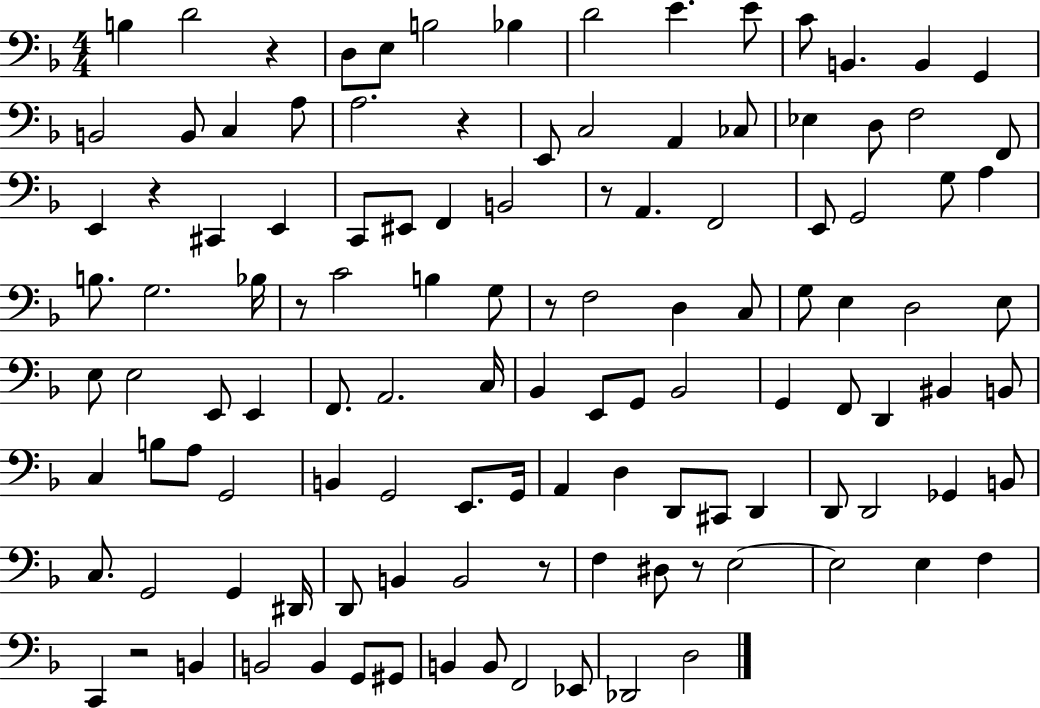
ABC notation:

X:1
T:
M:4/4
L:1/8
K:F clef=bass
=B,2 D4 z2 | D, E, =B,4 _B,2 | D4 E3 E | C =B,,3 =B,,2 G,,2 |
=B,,4 =B,, C,2 A, | A,6 z2 | E,, C,4 A,,2 _C, | _E,2 D, F,4 F,, |
E,,2 z2 ^C,,2 E,,2 | C,, ^E,, F,,2 =B,,4 | z A,,3 F,,4 | E,, G,,4 G, A,2 |
=B,3/2 G,6 _B,/2 | z C4 =B,2 G, | z F,4 D,2 C, | G, E,2 D,4 E, |
E, E,4 E,, E,,2 | F,,3/2 A,,6 C,/2 | B,,2 E,, G,, B,,4 | G,,2 F,, D,,2 ^B,,2 =B,, |
C,2 =B, A, G,,4 | =B,,2 G,,4 E,,3/2 G,,/2 | A,,2 D,2 D,, ^C,, D,,2 | D,, D,,4 _G,,2 =B,, |
C,3/2 G,,4 G,,2 ^D,,/2 | D,, =B,,2 =B,,4 z | F,2 ^D, z E,4- | E,4 E,2 F,2 |
C,,2 z4 =B,,2 | =B,,4 =B,,2 G,, ^G,, | =B,,2 =B,, F,,4 _E,, | _D,,4 =D,4 |]